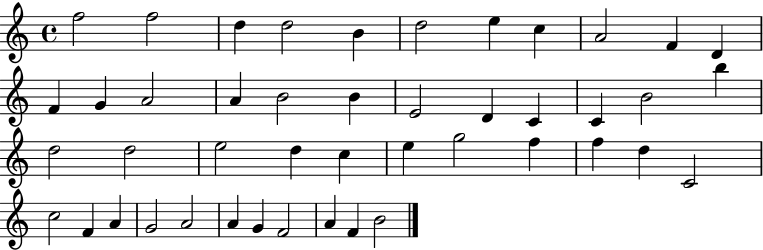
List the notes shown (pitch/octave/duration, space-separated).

F5/h F5/h D5/q D5/h B4/q D5/h E5/q C5/q A4/h F4/q D4/q F4/q G4/q A4/h A4/q B4/h B4/q E4/h D4/q C4/q C4/q B4/h B5/q D5/h D5/h E5/h D5/q C5/q E5/q G5/h F5/q F5/q D5/q C4/h C5/h F4/q A4/q G4/h A4/h A4/q G4/q F4/h A4/q F4/q B4/h